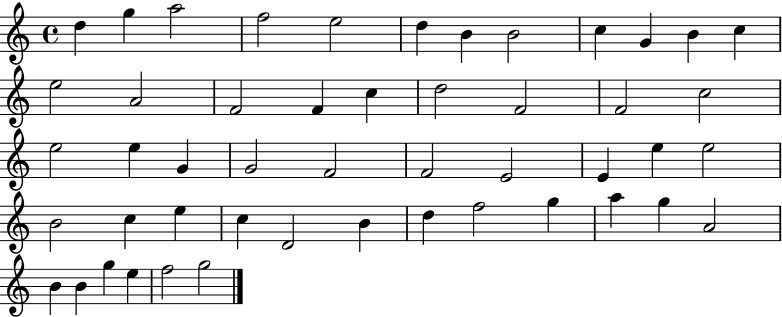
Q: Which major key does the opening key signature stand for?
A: C major